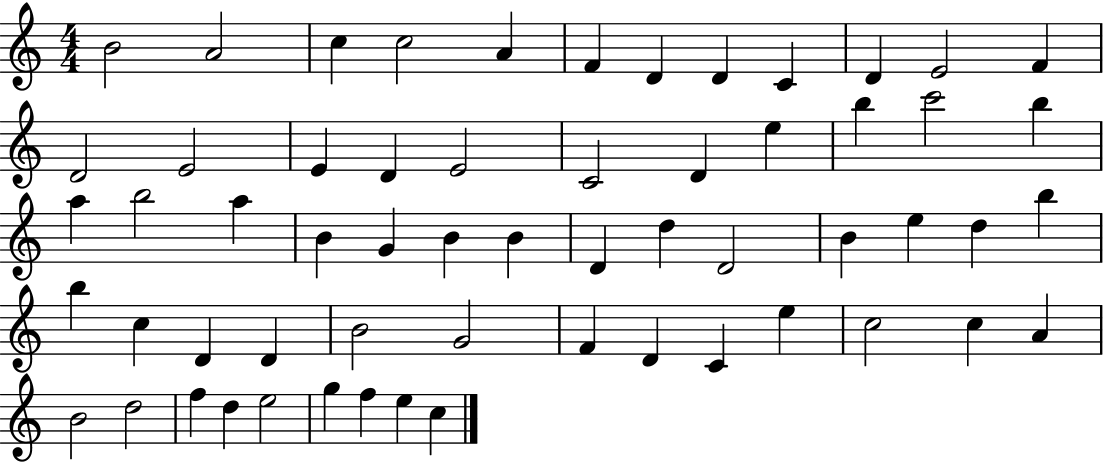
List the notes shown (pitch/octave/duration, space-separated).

B4/h A4/h C5/q C5/h A4/q F4/q D4/q D4/q C4/q D4/q E4/h F4/q D4/h E4/h E4/q D4/q E4/h C4/h D4/q E5/q B5/q C6/h B5/q A5/q B5/h A5/q B4/q G4/q B4/q B4/q D4/q D5/q D4/h B4/q E5/q D5/q B5/q B5/q C5/q D4/q D4/q B4/h G4/h F4/q D4/q C4/q E5/q C5/h C5/q A4/q B4/h D5/h F5/q D5/q E5/h G5/q F5/q E5/q C5/q